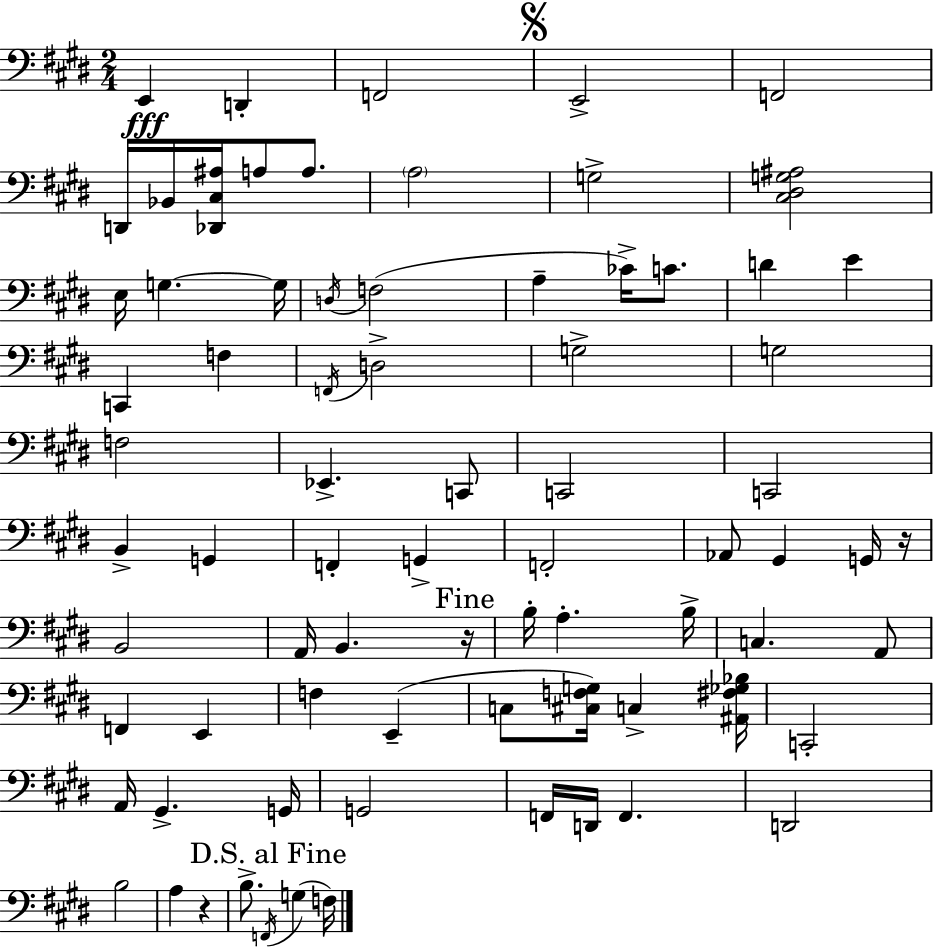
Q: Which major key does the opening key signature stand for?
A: E major